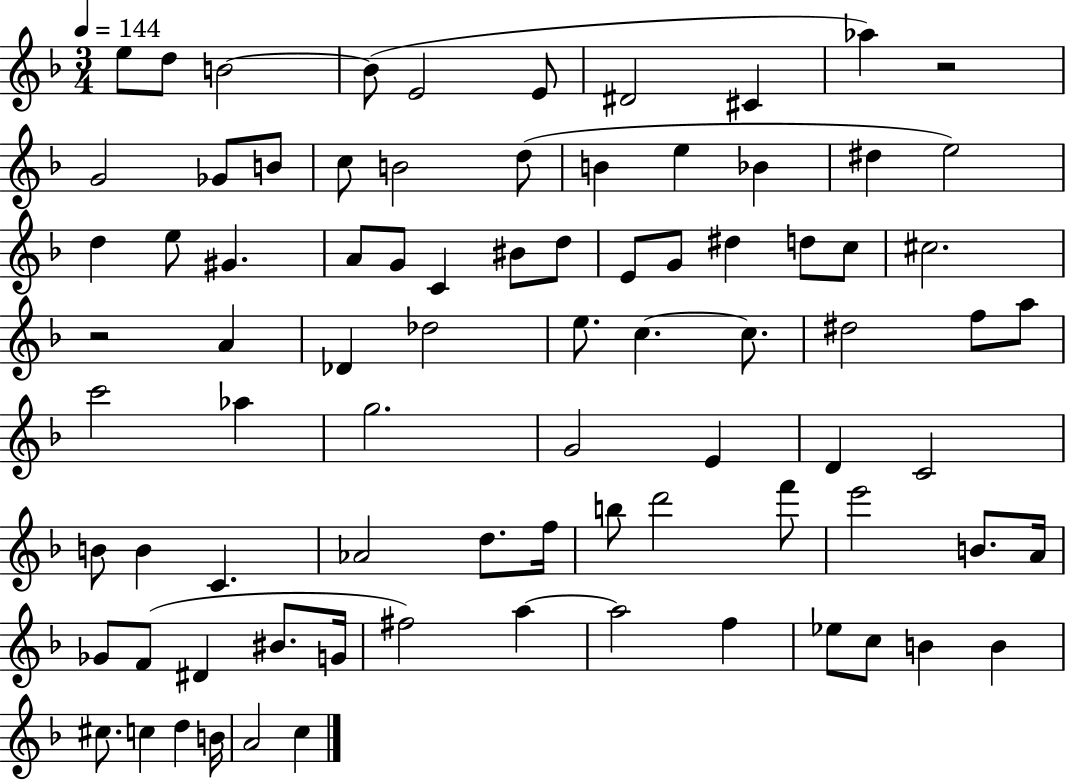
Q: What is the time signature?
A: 3/4